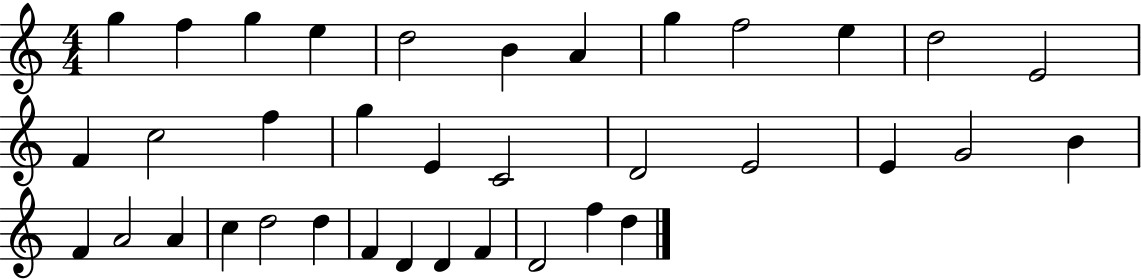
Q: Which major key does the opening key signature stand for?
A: C major